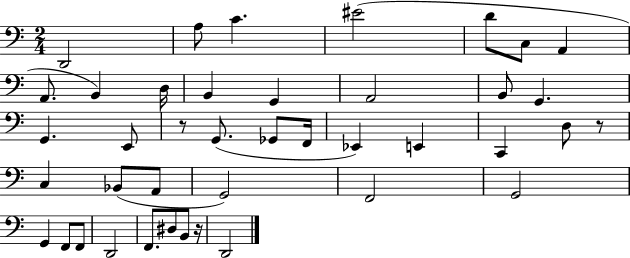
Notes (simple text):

D2/h A3/e C4/q. E#4/h D4/e C3/e A2/q A2/e. B2/q D3/s B2/q G2/q A2/h B2/e G2/q. G2/q. E2/e R/e G2/e. Gb2/e F2/s Eb2/q E2/q C2/q D3/e R/e C3/q Bb2/e A2/e G2/h F2/h G2/h G2/q F2/e F2/e D2/h F2/e. D#3/e B2/e R/s D2/h